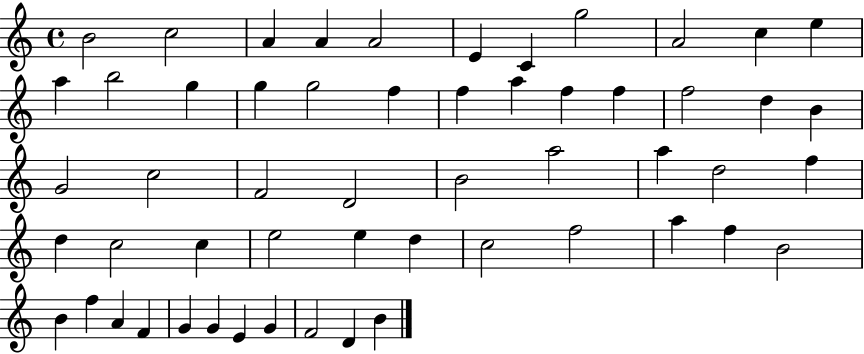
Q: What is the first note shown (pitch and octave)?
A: B4